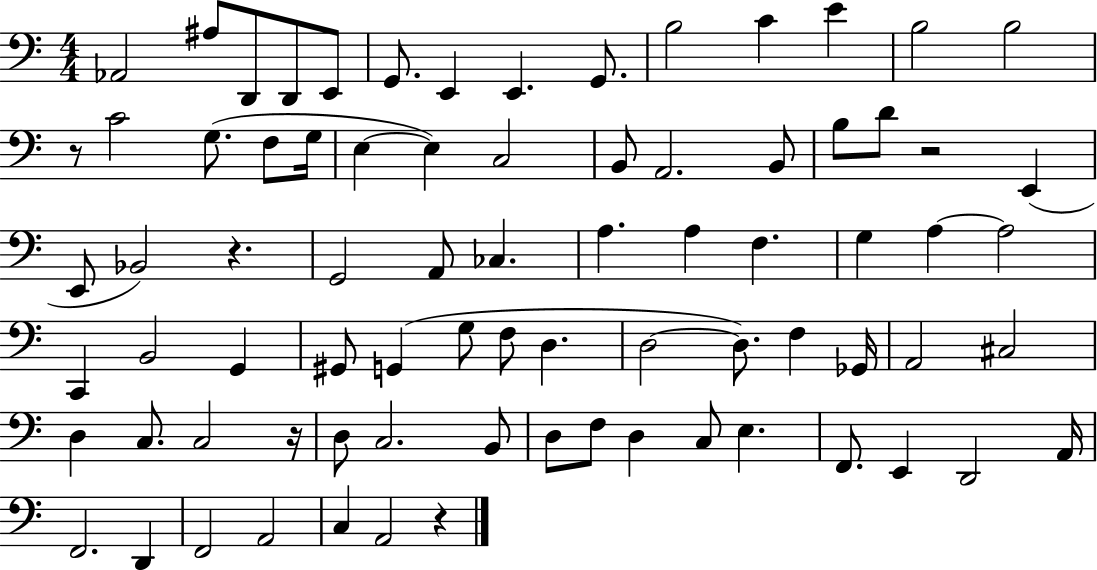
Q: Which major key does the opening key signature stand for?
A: C major